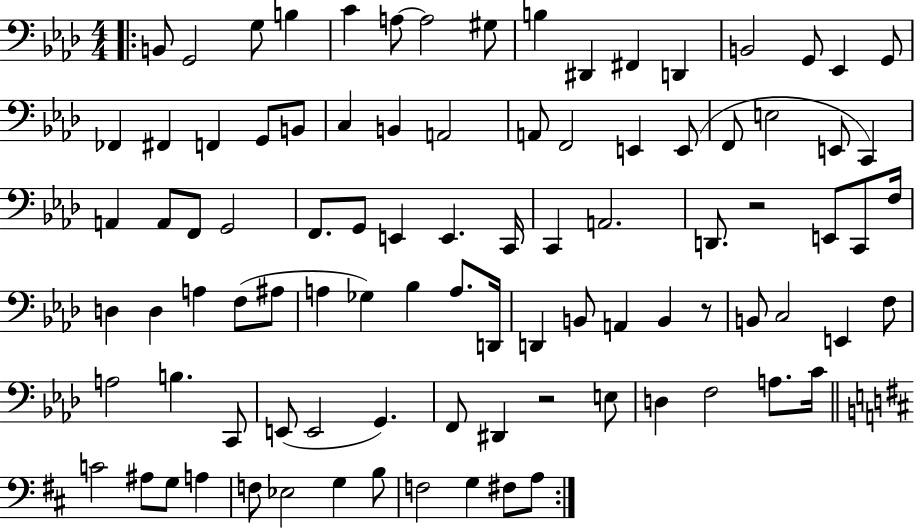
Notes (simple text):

B2/e G2/h G3/e B3/q C4/q A3/e A3/h G#3/e B3/q D#2/q F#2/q D2/q B2/h G2/e Eb2/q G2/e Fb2/q F#2/q F2/q G2/e B2/e C3/q B2/q A2/h A2/e F2/h E2/q E2/e F2/e E3/h E2/e C2/q A2/q A2/e F2/e G2/h F2/e. G2/e E2/q E2/q. C2/s C2/q A2/h. D2/e. R/h E2/e C2/e F3/s D3/q D3/q A3/q F3/e A#3/e A3/q Gb3/q Bb3/q A3/e. D2/s D2/q B2/e A2/q B2/q R/e B2/e C3/h E2/q F3/e A3/h B3/q. C2/e E2/e E2/h G2/q. F2/e D#2/q R/h E3/e D3/q F3/h A3/e. C4/s C4/h A#3/e G3/e A3/q F3/e Eb3/h G3/q B3/e F3/h G3/q F#3/e A3/e